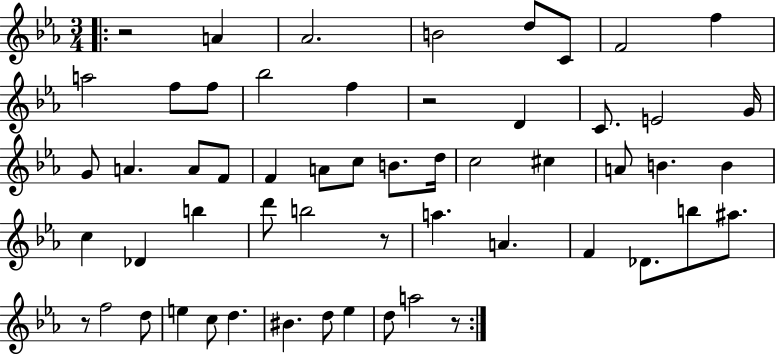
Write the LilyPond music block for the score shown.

{
  \clef treble
  \numericTimeSignature
  \time 3/4
  \key ees \major
  \repeat volta 2 { \bar ".|:" r2 a'4 | aes'2. | b'2 d''8 c'8 | f'2 f''4 | \break a''2 f''8 f''8 | bes''2 f''4 | r2 d'4 | c'8. e'2 g'16 | \break g'8 a'4. a'8 f'8 | f'4 a'8 c''8 b'8. d''16 | c''2 cis''4 | a'8 b'4. b'4 | \break c''4 des'4 b''4 | d'''8 b''2 r8 | a''4. a'4. | f'4 des'8. b''8 ais''8. | \break r8 f''2 d''8 | e''4 c''8 d''4. | bis'4. d''8 ees''4 | d''8 a''2 r8 | \break }
}